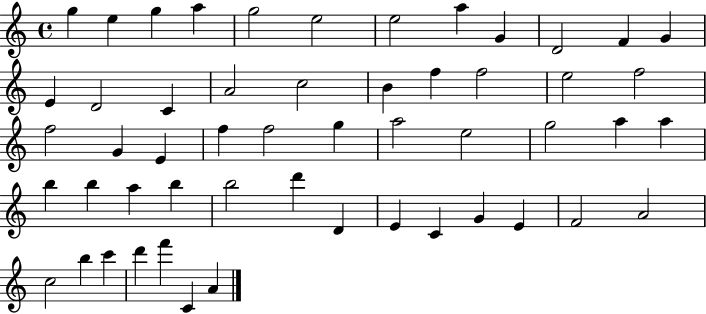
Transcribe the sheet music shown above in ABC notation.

X:1
T:
M:C
L:1/8
K:C
g2 e2 g2 a2 | g4 e4 | e4 a2 G2 | D4 F2 G2 |
E2 D4 C2 | A4 c4 | B2 f2 f4 | e4 f4 |
f4 G2 E2 | f2 f4 g2 | a4 e4 | g4 a2 a2 |
b2 b2 a2 b2 | b4 d'2 D2 | E2 C2 G2 E2 | F4 A4 |
c4 b2 c'2 | d'2 f'2 C2 A2 |]